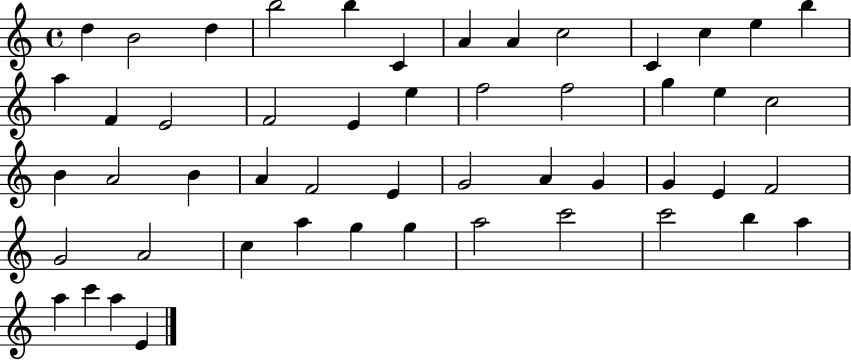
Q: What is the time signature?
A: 4/4